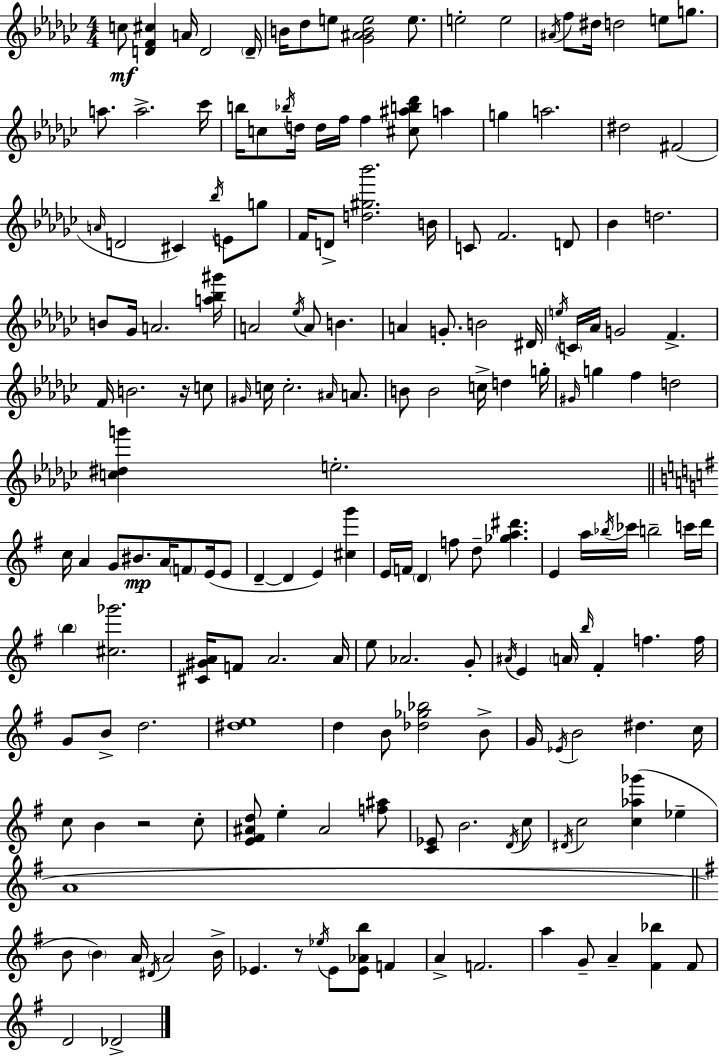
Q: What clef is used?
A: treble